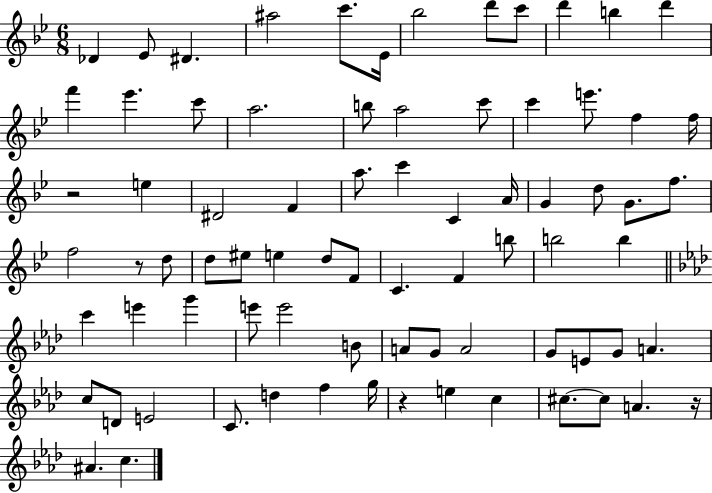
{
  \clef treble
  \numericTimeSignature
  \time 6/8
  \key bes \major
  des'4 ees'8 dis'4. | ais''2 c'''8. ees'16 | bes''2 d'''8 c'''8 | d'''4 b''4 d'''4 | \break f'''4 ees'''4. c'''8 | a''2. | b''8 a''2 c'''8 | c'''4 e'''8. f''4 f''16 | \break r2 e''4 | dis'2 f'4 | a''8. c'''4 c'4 a'16 | g'4 d''8 g'8. f''8. | \break f''2 r8 d''8 | d''8 eis''8 e''4 d''8 f'8 | c'4. f'4 b''8 | b''2 b''4 | \break \bar "||" \break \key aes \major c'''4 e'''4 g'''4 | e'''8 e'''2 b'8 | a'8 g'8 a'2 | g'8 e'8 g'8 a'4. | \break c''8 d'8 e'2 | c'8. d''4 f''4 g''16 | r4 e''4 c''4 | cis''8.~ cis''8 a'4. r16 | \break ais'4. c''4. | \bar "|."
}